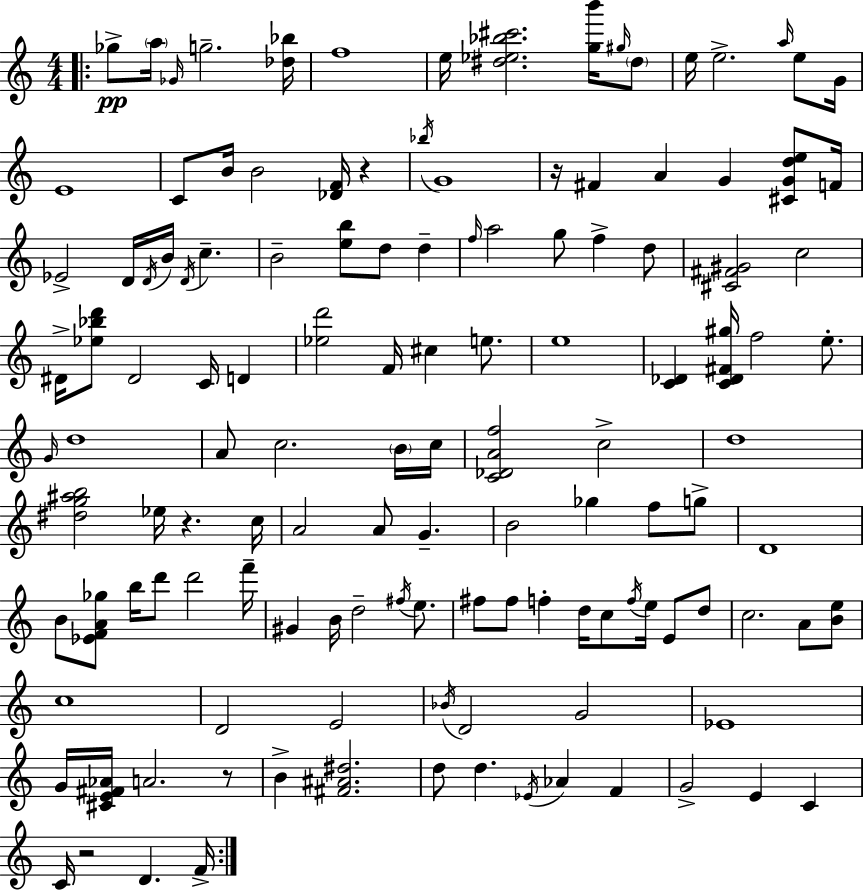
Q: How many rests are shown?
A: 5